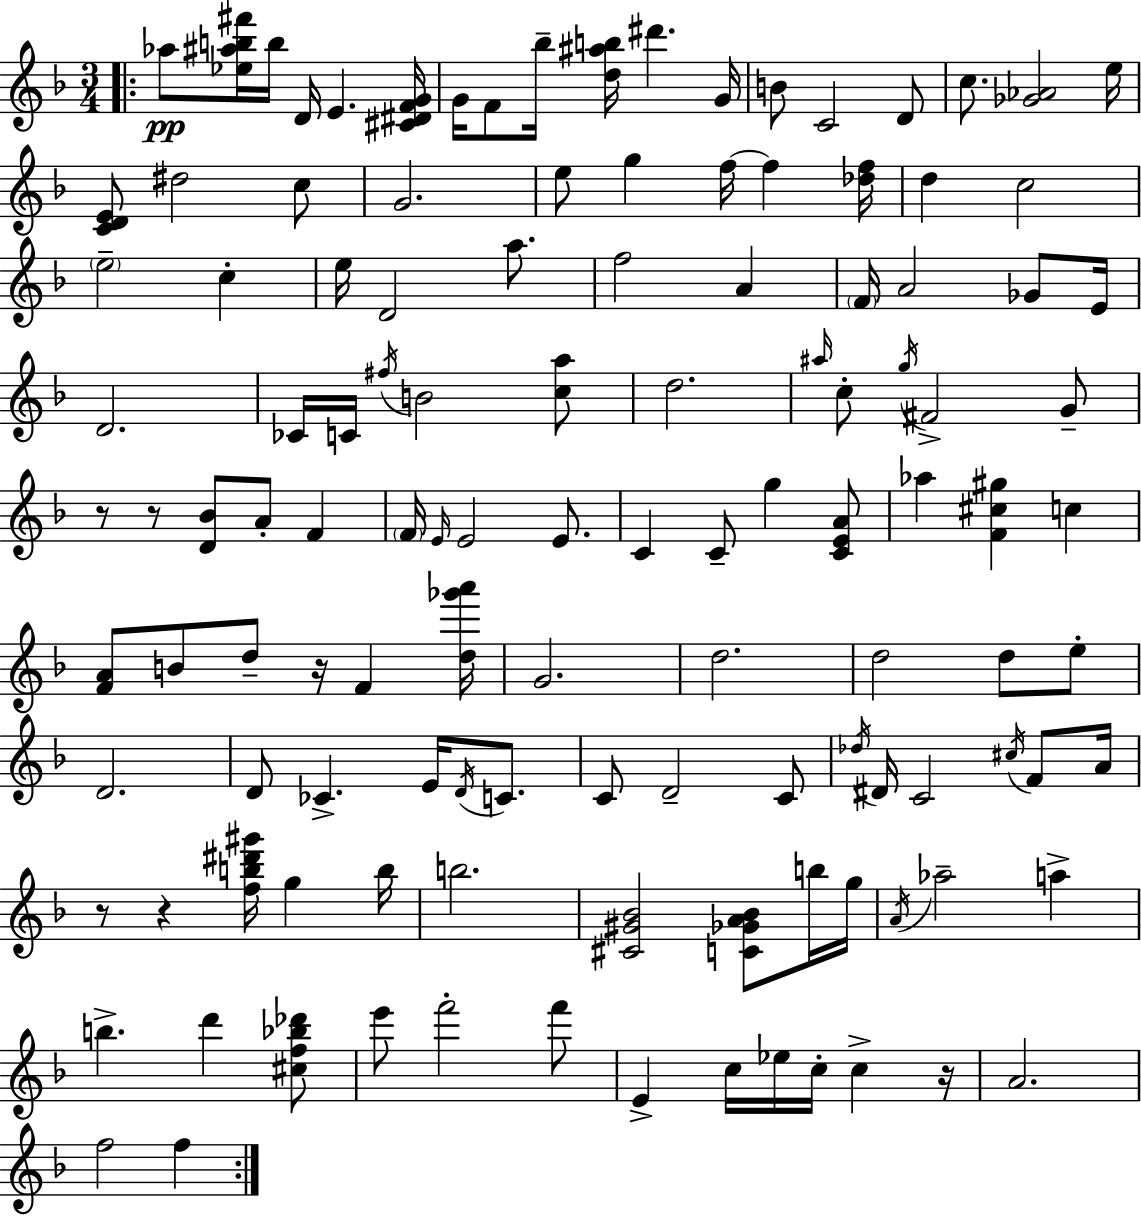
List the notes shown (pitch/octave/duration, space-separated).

Ab5/e [Eb5,A#5,B5,F#6]/s B5/s D4/s E4/q. [C#4,D#4,F4,G4]/s G4/s F4/e Bb5/s [D5,A#5,B5]/s D#6/q. G4/s B4/e C4/h D4/e C5/e. [Gb4,Ab4]/h E5/s [C4,D4,E4]/e D#5/h C5/e G4/h. E5/e G5/q F5/s F5/q [Db5,F5]/s D5/q C5/h E5/h C5/q E5/s D4/h A5/e. F5/h A4/q F4/s A4/h Gb4/e E4/s D4/h. Cb4/s C4/s {F#5/s} B4/h [C5,A5]/e D5/h. {A#5/s} C5/e {G5/s} F#4/h G4/e R/e R/e [D4,Bb4]/e A4/e F4/q F4/s {E4/s} E4/h E4/e. C4/q C4/e G5/q [C4,E4,A4]/e Ab5/q [F4,C#5,G#5]/q C5/q [F4,A4]/e B4/e D5/e R/s F4/q [D5,Gb6,A6]/s G4/h. D5/h. D5/h D5/e E5/e D4/h. D4/e Cb4/q. E4/s {D4/s} C4/e. C4/e D4/h C4/e {Db5/s} D#4/s C4/h {C#5/s} F4/e A4/s R/e R/q [F5,B5,D#6,G#6]/s G5/q B5/s B5/h. [C#4,G#4,Bb4]/h [C4,Gb4,A4,Bb4]/e B5/s G5/s {A4/s} Ab5/h A5/q B5/q. D6/q [C#5,F5,Bb5,Db6]/e E6/e F6/h F6/e E4/q C5/s Eb5/s C5/s C5/q R/s A4/h. F5/h F5/q